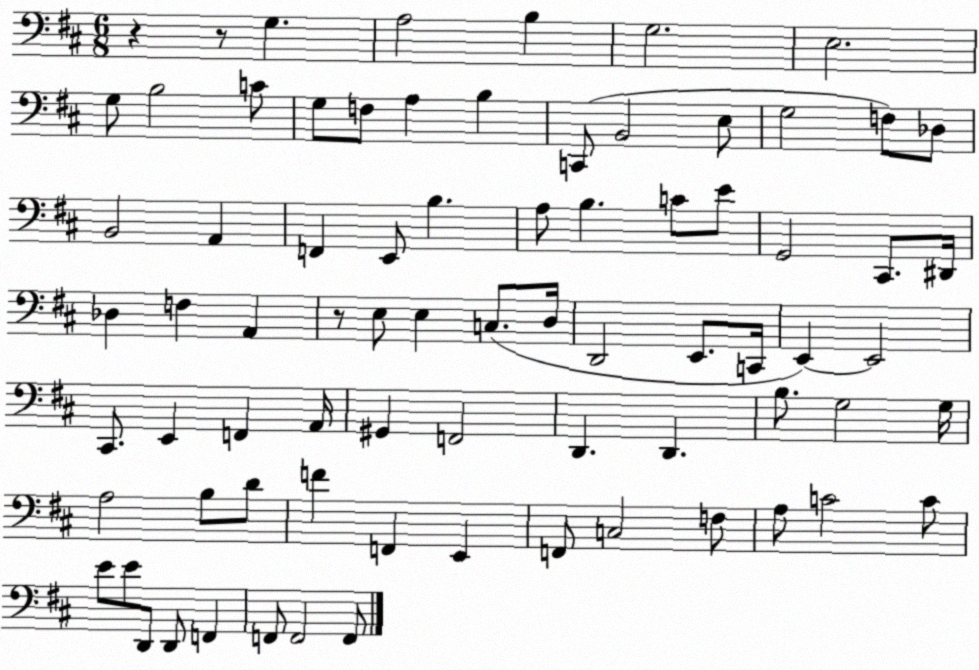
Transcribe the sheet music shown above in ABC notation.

X:1
T:
M:6/8
L:1/8
K:D clef=bass
z2 z G,3 | A,4 B,2 | G,6 | E,6 |
G, B,4 =C | G, =F, A,2 B,2 | (=C,, B,,4 E, | G,4 =F,) _D, |
B,,4 A,,2 | =F,,2 E,, B,3 | A, B,3 =C E | G,,4 C,,3/2 ^D,,/2 |
_D,2 =F,2 A,,2 | z E, E,2 (=C,3/2 D,/2 | D,,4 E,,3/2 =C,,/2 | E,,2-) E,,4 |
C,,3/2 E,,2 =F,,2 A,,/2 | ^G,,2 =F,,4 | D,,3 D,,3 | B,3/2 G,4 G,/2 |
A,4 B, D | =F2 =F,,2 E,,2 | =F,, =C,4 =F, | A, =C4 =C |
E E D,, D,, =F,,2 | =F,, =F,,4 =F,, |]